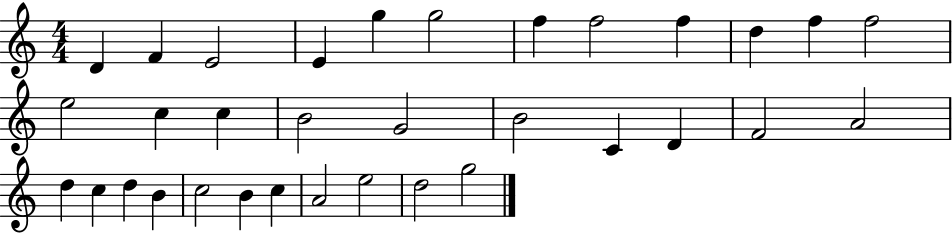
X:1
T:
M:4/4
L:1/8
K:C
D2 F2 E4 | E2 g2 g4 | f2 f4 f2 | d2 f2 f4 |
e4 c2 c2 | B4 G4 | B4 C2 D2 | F4 A4 |
d2 c2 d2 B2 | c4 B2 c2 | A4 e4 | d4 g4 |]